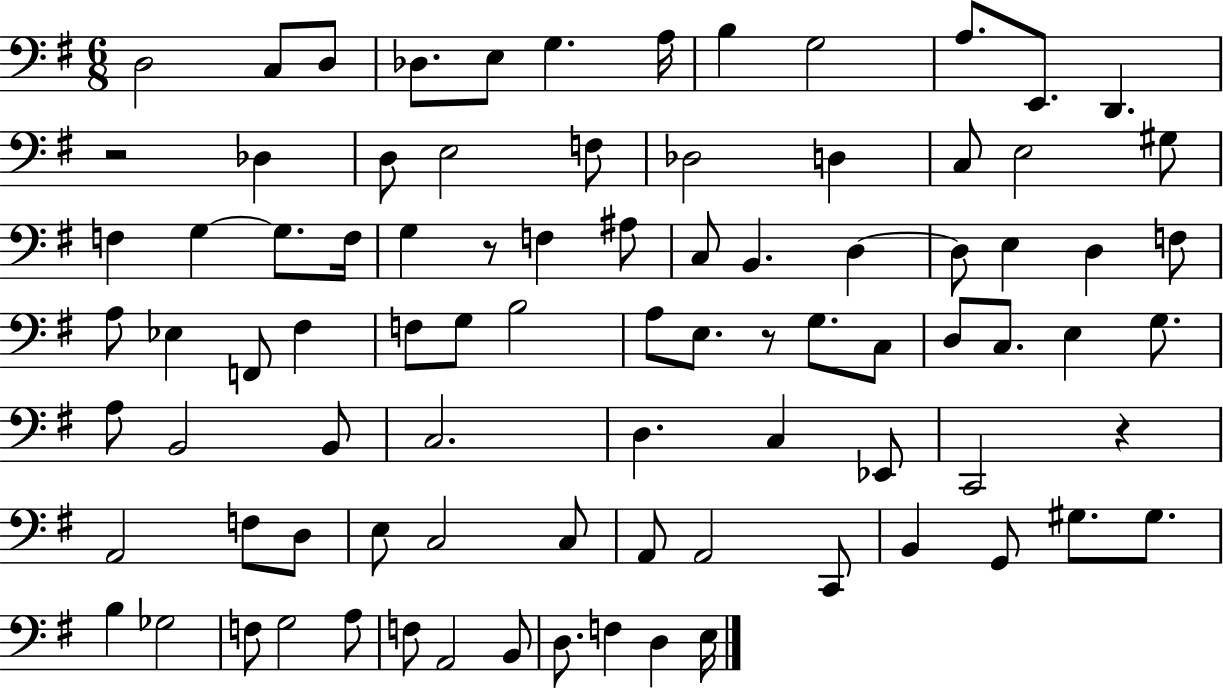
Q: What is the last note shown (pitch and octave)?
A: E3